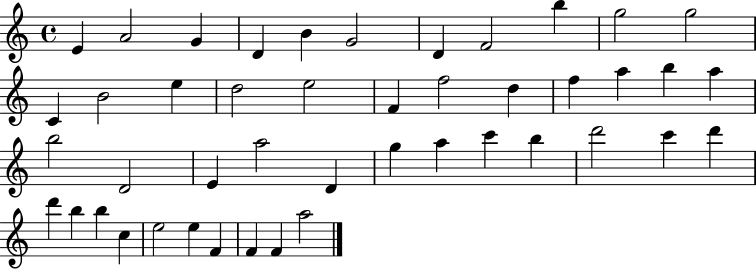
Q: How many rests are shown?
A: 0